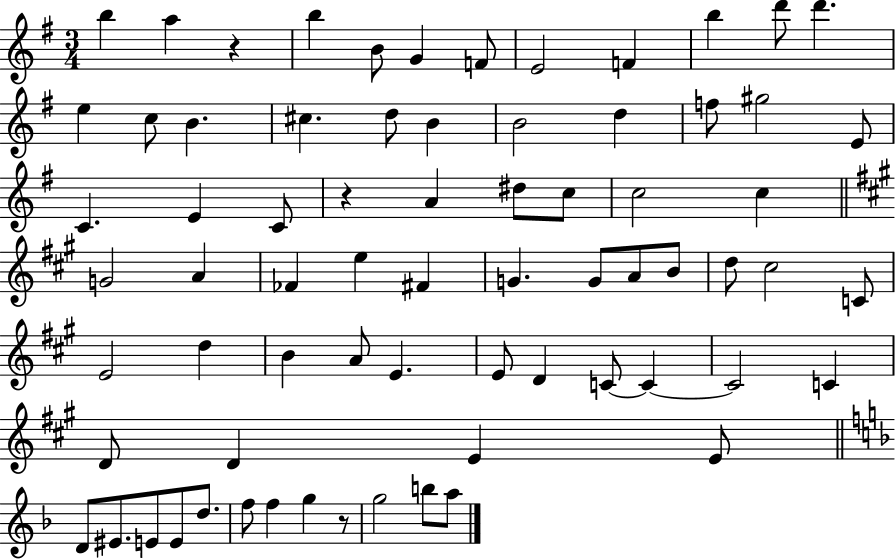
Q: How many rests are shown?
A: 3